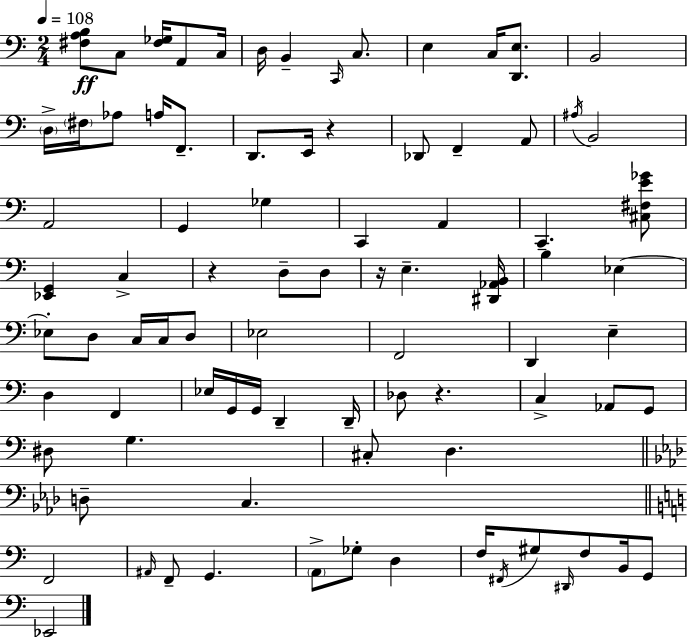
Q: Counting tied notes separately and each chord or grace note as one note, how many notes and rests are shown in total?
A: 85